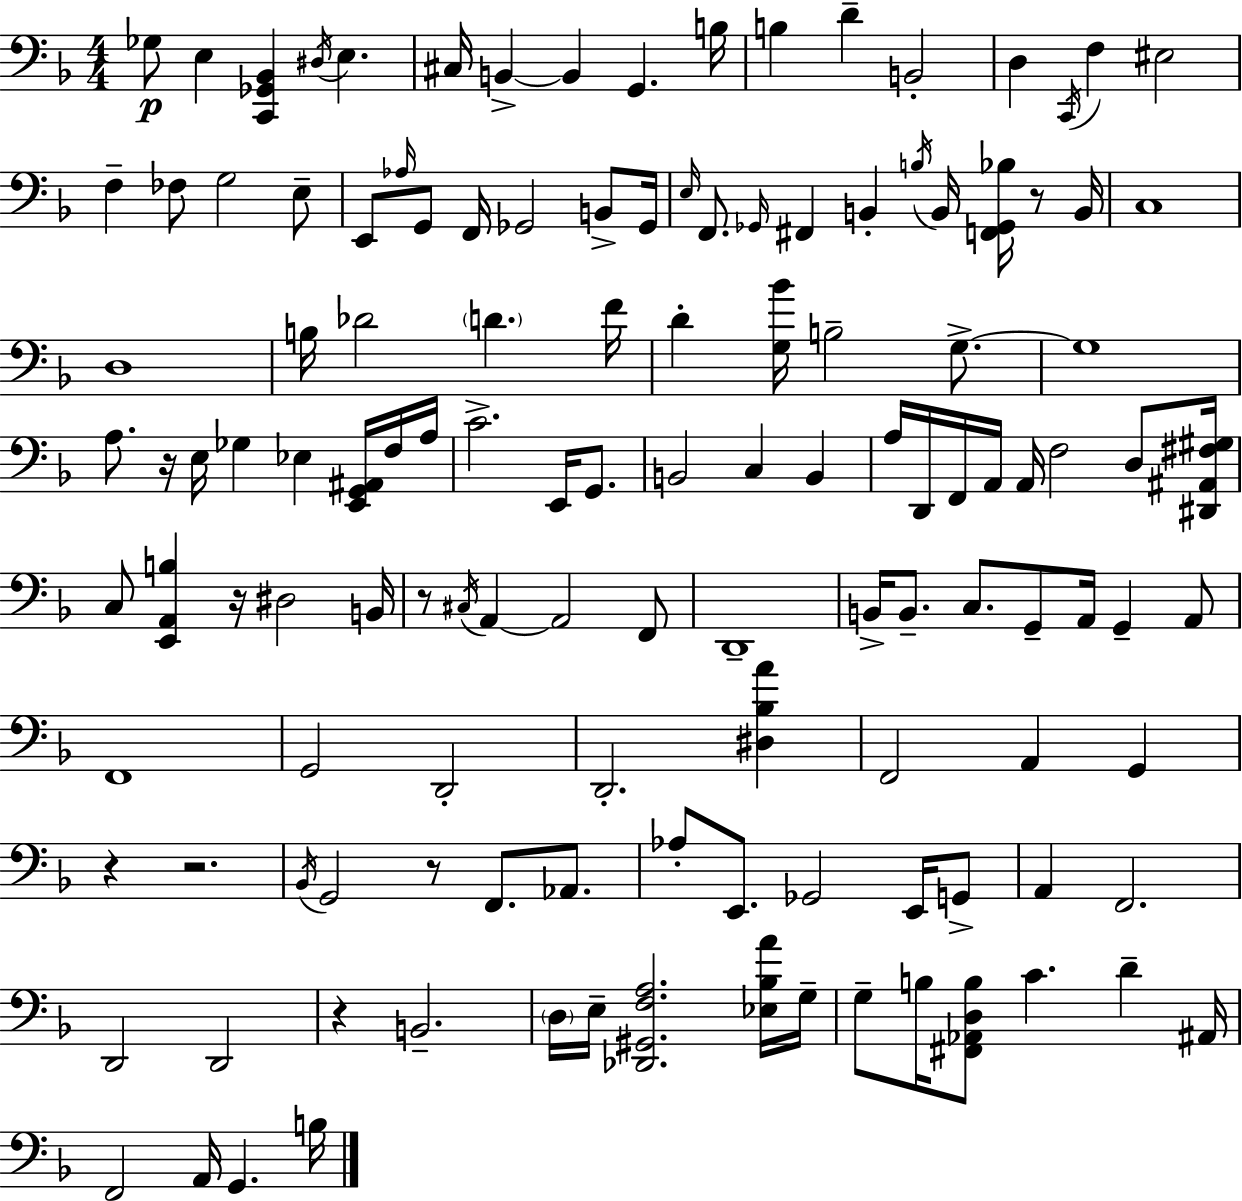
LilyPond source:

{
  \clef bass
  \numericTimeSignature
  \time 4/4
  \key f \major
  ges8\p e4 <c, ges, bes,>4 \acciaccatura { dis16 } e4. | cis16 b,4->~ b,4 g,4. b16 | b4 d'4-- b,2-. | d4 \acciaccatura { c,16 } f4 eis2 | \break f4-- fes8 g2 e8-- | e,8 \grace { aes16 } g,8 f,16 ges,2 b,8-> ges,16 | \grace { e16 } f,8. \grace { ges,16 } fis,4 b,4-. \acciaccatura { b16 } b,16 <f, ges, bes>16 r8 b,16 | c1 | \break d1 | b16 des'2 \parenthesize d'4. f'16 | d'4-. <g bes'>16 b2-- g8.->~ | g1 | \break a8. r16 e16 ges4 ees4 <e, g, ais,>16 f16 a16 | c'2.-> e,16 g,8. | b,2 c4 b,4 | a16 d,16 f,16 a,16 a,16 f2 d8 <dis, ais, fis gis>16 | \break c8 <e, a, b>4 r16 dis2 b,16 | r8 \acciaccatura { cis16 } a,4~ a,2 f,8 | d,1-- | b,16-> b,8.-- c8. g,8-- a,16 g,4-- a,8 | \break f,1 | g,2 d,2-. | d,2.-. <dis bes a'>4 | f,2 a,4 g,4 | \break r4 r2. | \acciaccatura { bes,16 } g,2 r8 f,8. aes,8. | aes8-. e,8. ges,2 e,16 g,8-> | a,4 f,2. | \break d,2 d,2 | r4 b,2.-- | \parenthesize d16 e16-- <des, gis, f a>2. <ees bes a'>16 g16-- | g8-- b16 <fis, aes, d b>8 c'4. d'4-- ais,16 | \break f,2 a,16 g,4. b16 | \bar "|."
}